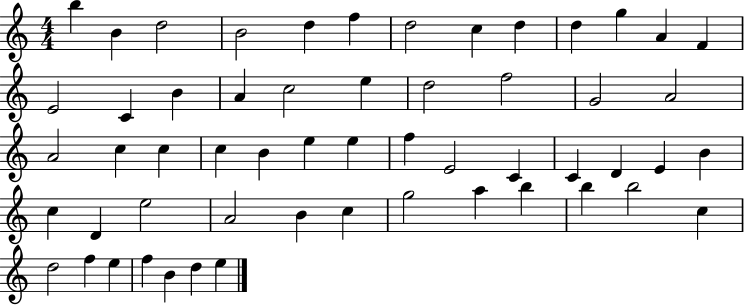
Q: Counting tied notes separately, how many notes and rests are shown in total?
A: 56